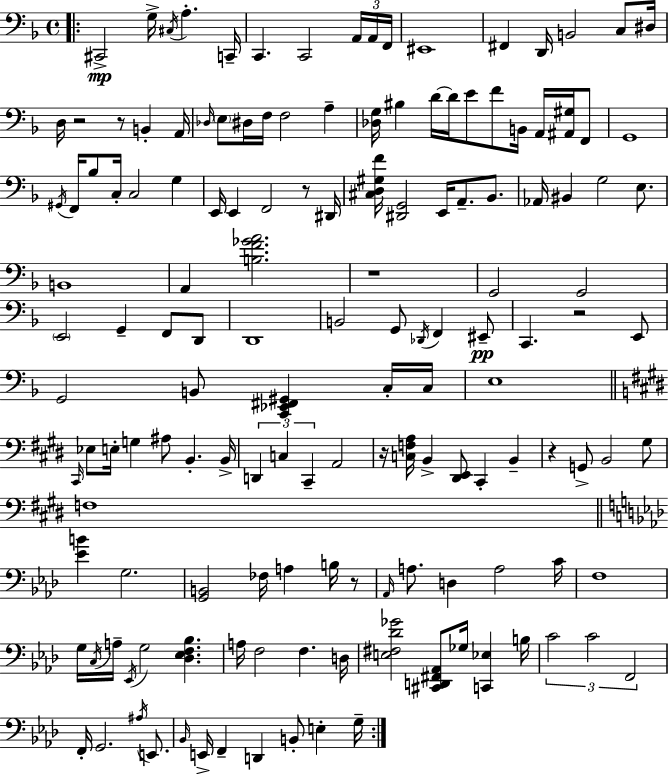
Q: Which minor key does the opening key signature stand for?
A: D minor